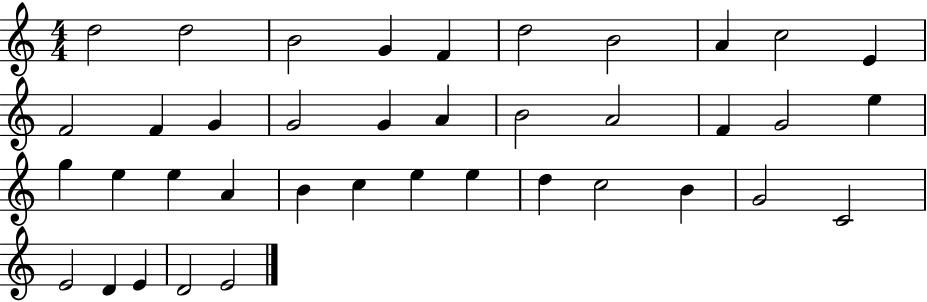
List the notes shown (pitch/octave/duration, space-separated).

D5/h D5/h B4/h G4/q F4/q D5/h B4/h A4/q C5/h E4/q F4/h F4/q G4/q G4/h G4/q A4/q B4/h A4/h F4/q G4/h E5/q G5/q E5/q E5/q A4/q B4/q C5/q E5/q E5/q D5/q C5/h B4/q G4/h C4/h E4/h D4/q E4/q D4/h E4/h